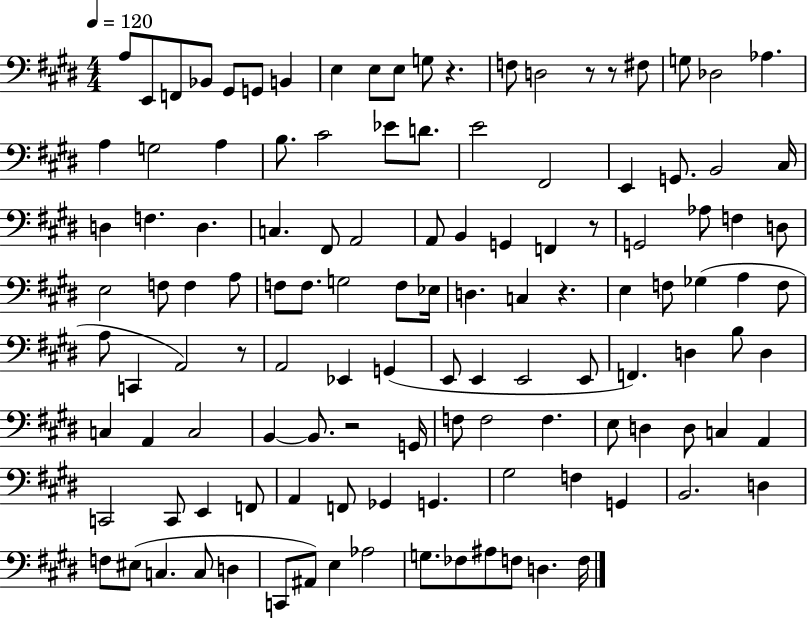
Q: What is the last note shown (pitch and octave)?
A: F3